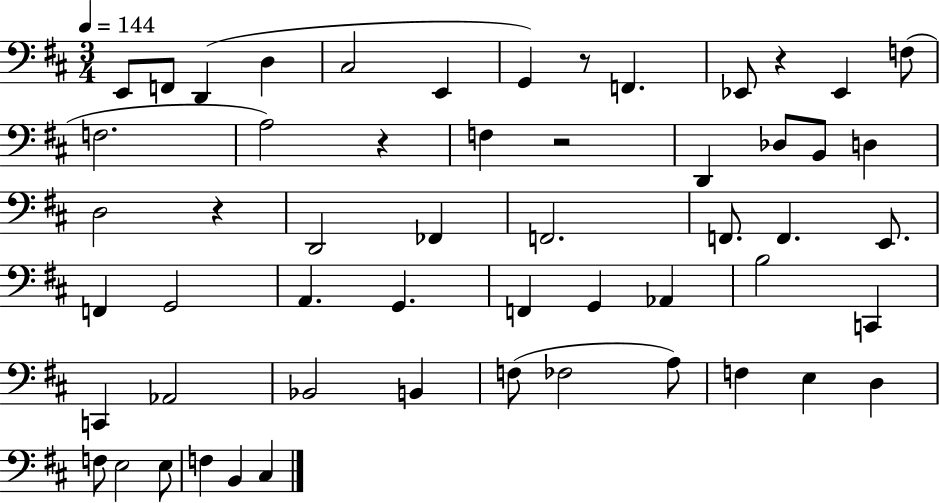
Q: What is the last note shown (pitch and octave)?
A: C#3